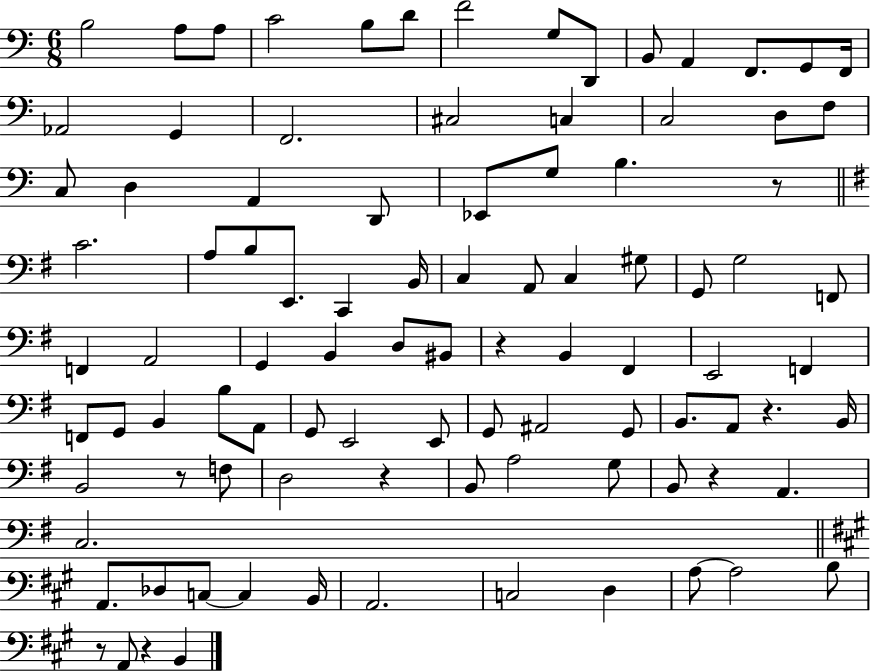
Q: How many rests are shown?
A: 8